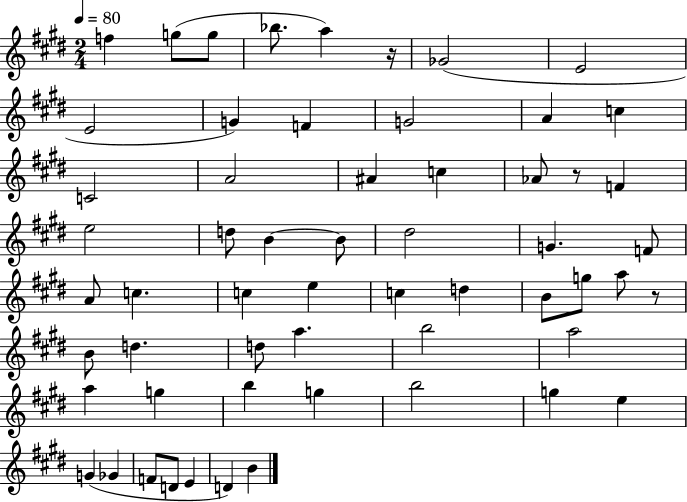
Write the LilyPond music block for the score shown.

{
  \clef treble
  \numericTimeSignature
  \time 2/4
  \key e \major
  \tempo 4 = 80
  f''4 g''8( g''8 | bes''8. a''4) r16 | ges'2( | e'2 | \break e'2 | g'4) f'4 | g'2 | a'4 c''4 | \break c'2 | a'2 | ais'4 c''4 | aes'8 r8 f'4 | \break e''2 | d''8 b'4~ b'8 | dis''2 | g'4. f'8 | \break a'8 c''4. | c''4 e''4 | c''4 d''4 | b'8 g''8 a''8 r8 | \break b'8 d''4. | d''8 a''4. | b''2 | a''2 | \break a''4 g''4 | b''4 g''4 | b''2 | g''4 e''4 | \break g'4( ges'4 | f'8 d'8 e'4 | d'4) b'4 | \bar "|."
}